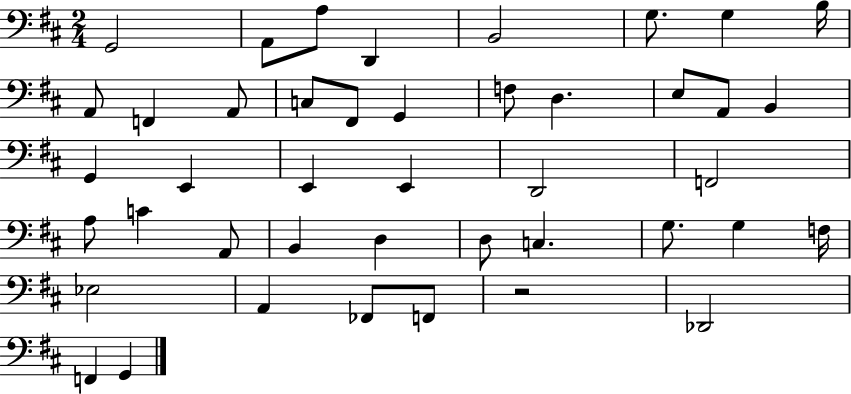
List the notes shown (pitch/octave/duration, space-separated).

G2/h A2/e A3/e D2/q B2/h G3/e. G3/q B3/s A2/e F2/q A2/e C3/e F#2/e G2/q F3/e D3/q. E3/e A2/e B2/q G2/q E2/q E2/q E2/q D2/h F2/h A3/e C4/q A2/e B2/q D3/q D3/e C3/q. G3/e. G3/q F3/s Eb3/h A2/q Fb2/e F2/e R/h Db2/h F2/q G2/q